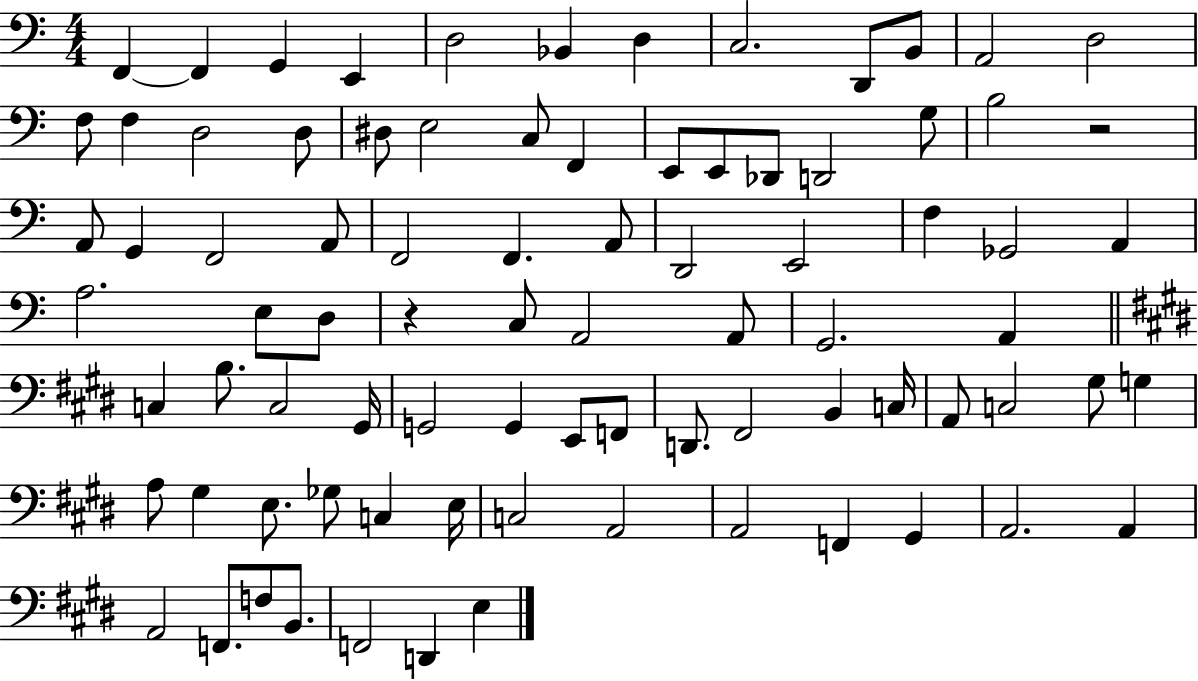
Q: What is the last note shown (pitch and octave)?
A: E3